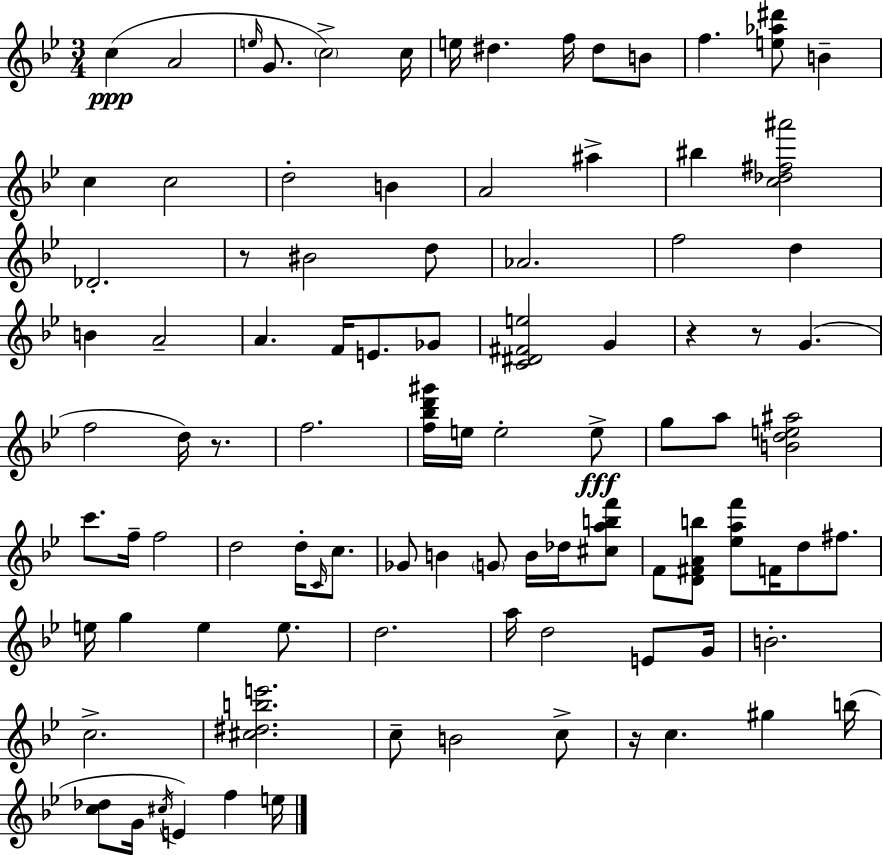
C5/q A4/h {E5/s} G4/e. C5/h C5/s E5/s D#5/q. F5/s D#5/e B4/e F5/q. [E5,Ab5,D#6]/e B4/q C5/q C5/h D5/h B4/q A4/h A#5/q B#5/q [C5,Db5,F#5,A#6]/h Db4/h. R/e B#4/h D5/e Ab4/h. F5/h D5/q B4/q A4/h A4/q. F4/s E4/e. Gb4/e [C4,D#4,F#4,E5]/h G4/q R/q R/e G4/q. F5/h D5/s R/e. F5/h. [F5,Bb5,D6,G#6]/s E5/s E5/h E5/e G5/e A5/e [B4,D5,E5,A#5]/h C6/e. F5/s F5/h D5/h D5/s {C4/s} C5/e. Gb4/e B4/q G4/e B4/s Db5/s [C#5,A5,B5,F6]/e F4/e [D4,F#4,A4,B5]/e [Eb5,A5,F6]/e F4/s D5/e F#5/e. E5/s G5/q E5/q E5/e. D5/h. A5/s D5/h E4/e G4/s B4/h. C5/h. [C#5,D#5,B5,E6]/h. C5/e B4/h C5/e R/s C5/q. G#5/q B5/s [C5,Db5]/e G4/s {C#5/s} E4/q F5/q E5/s